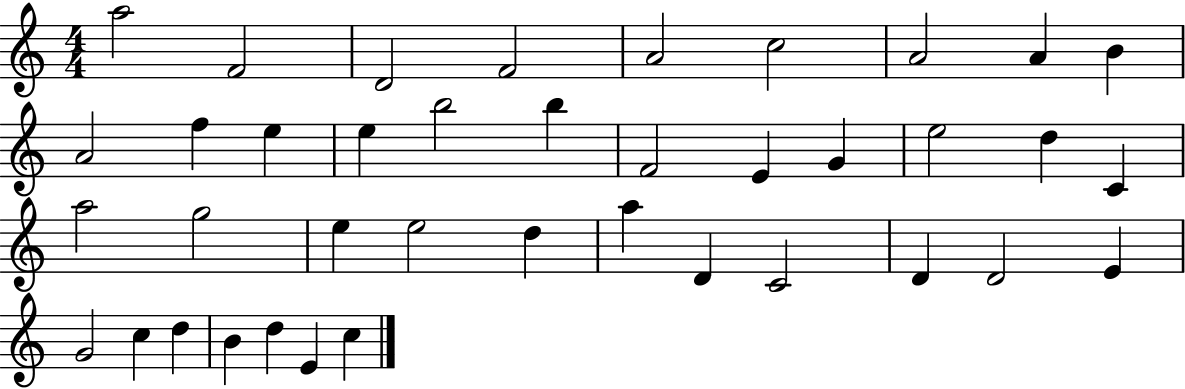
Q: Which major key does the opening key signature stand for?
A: C major